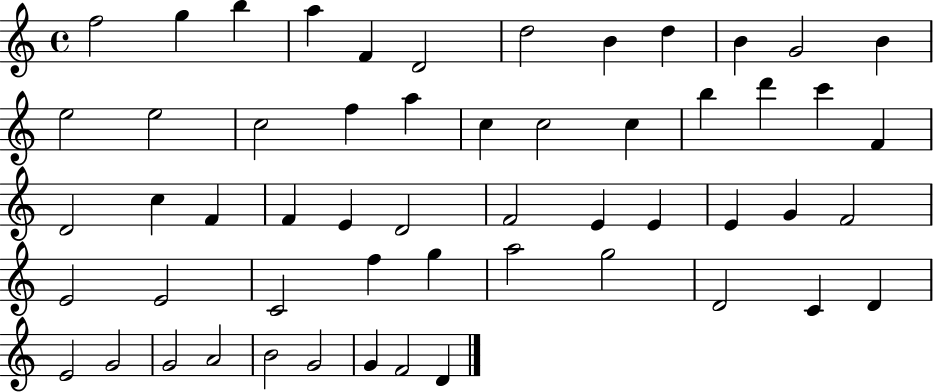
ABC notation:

X:1
T:
M:C
L:1/8
K:C
f4 g2 b2 | a2 F2 D4 | d4 B2 d2 | B2 G4 B2 |
e4 e4 | c4 f2 a2 | c2 c4 c2 | b2 d'2 c'2 F2 |
D4 c2 F2 | F2 E2 D4 | F4 E2 E2 | E2 G2 F4 |
E4 E4 | C4 f2 g2 | a4 g4 | D4 C2 D2 |
E4 G4 | G4 A4 | B4 G4 | G2 F4 D2 |]